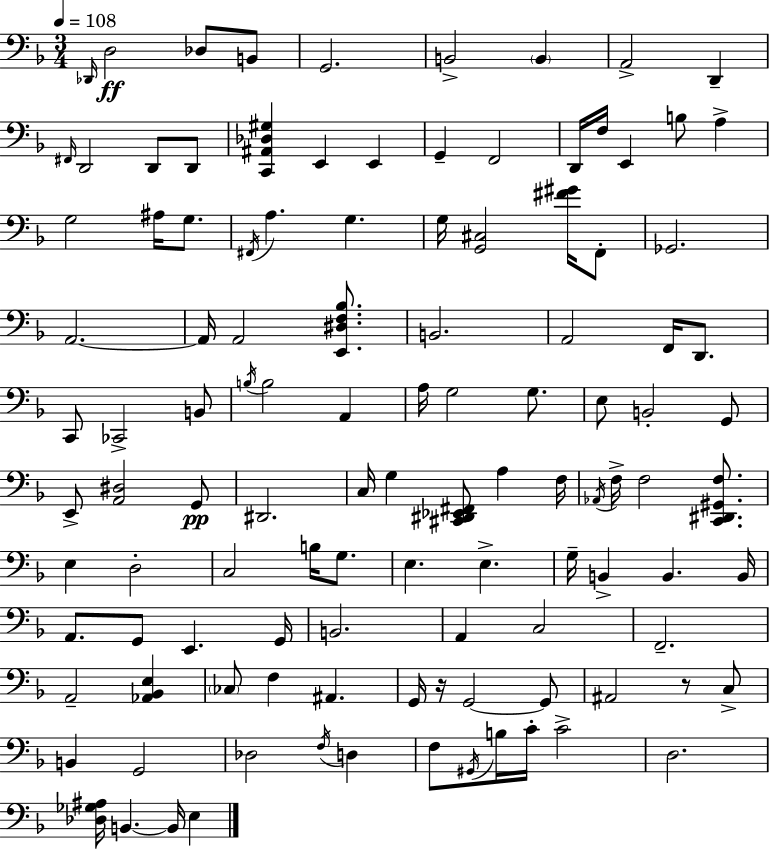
{
  \clef bass
  \numericTimeSignature
  \time 3/4
  \key d \minor
  \tempo 4 = 108
  \grace { des,16 }\ff d2 des8 b,8 | g,2. | b,2-> \parenthesize b,4 | a,2-> d,4-- | \break \grace { fis,16 } d,2 d,8 d,8 | <c, ais, des gis>4 e,4 e,4 | g,4-- f,2 | d,16 f16 e,4 b8 a4-> | \break g2 ais16 g8. | \acciaccatura { fis,16 } a4. g4. | g16 <g, cis>2 <fis' gis'>16 f,8-. | ges,2. | \break a,2.~ | a,16 a,2 <e, dis f bes>8. | b,2. | a,2 f,16 d,8. | \break c,8 ces,2-> b,8 | \acciaccatura { b16 } b2 a,4 | a16 g2 g8. | e8 b,2-. g,8 | \break e,8-> <a, dis>2 g,8\pp | dis,2. | c16 g4 <cis, dis, ees, fis,>8 a4 f16 | \acciaccatura { aes,16 } f16-> f2 <c, dis, gis, f>8. | \break e4 d2-. | c2 b16 g8. | e4. e4.-> | g16-- b,4-> b,4. b,16 | \break a,8. g,8 e,4. g,16 | b,2. | a,4 c2 | f,2.-- | \break a,2-- <aes, bes, e>4 | \parenthesize ces8 f4 ais,4. | g,16 r16 g,2~ g,8 | ais,2 r8 c8-> | \break b,4 g,2 | des2 \acciaccatura { f16 } d4 | f8 \acciaccatura { gis,16 } b16 c'16-. c'2-> | d2. | \break <des ges ais>16 b,4.~ b,16 e4 | \bar "|."
}